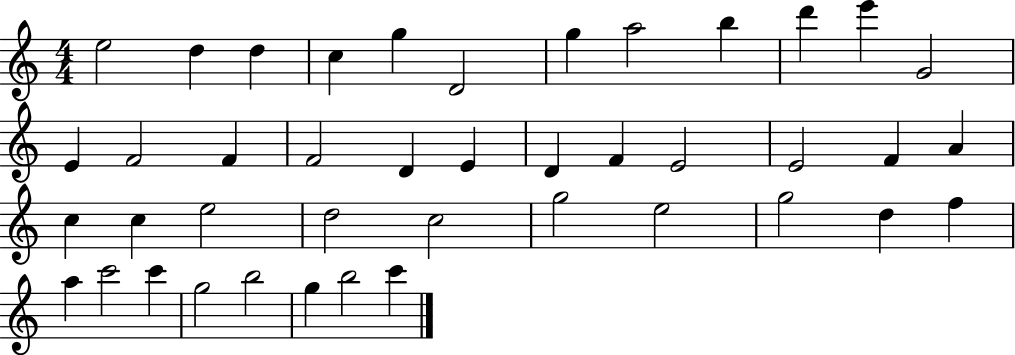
E5/h D5/q D5/q C5/q G5/q D4/h G5/q A5/h B5/q D6/q E6/q G4/h E4/q F4/h F4/q F4/h D4/q E4/q D4/q F4/q E4/h E4/h F4/q A4/q C5/q C5/q E5/h D5/h C5/h G5/h E5/h G5/h D5/q F5/q A5/q C6/h C6/q G5/h B5/h G5/q B5/h C6/q